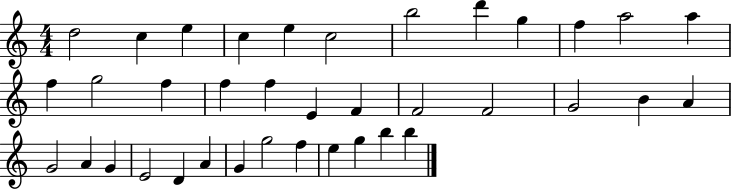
D5/h C5/q E5/q C5/q E5/q C5/h B5/h D6/q G5/q F5/q A5/h A5/q F5/q G5/h F5/q F5/q F5/q E4/q F4/q F4/h F4/h G4/h B4/q A4/q G4/h A4/q G4/q E4/h D4/q A4/q G4/q G5/h F5/q E5/q G5/q B5/q B5/q